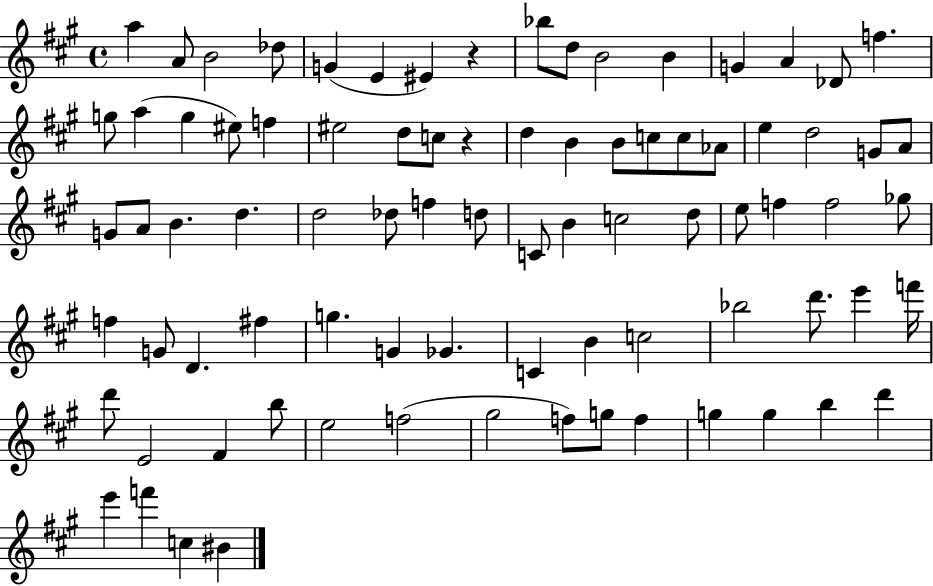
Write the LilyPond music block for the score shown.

{
  \clef treble
  \time 4/4
  \defaultTimeSignature
  \key a \major
  a''4 a'8 b'2 des''8 | g'4( e'4 eis'4) r4 | bes''8 d''8 b'2 b'4 | g'4 a'4 des'8 f''4. | \break g''8 a''4( g''4 eis''8) f''4 | eis''2 d''8 c''8 r4 | d''4 b'4 b'8 c''8 c''8 aes'8 | e''4 d''2 g'8 a'8 | \break g'8 a'8 b'4. d''4. | d''2 des''8 f''4 d''8 | c'8 b'4 c''2 d''8 | e''8 f''4 f''2 ges''8 | \break f''4 g'8 d'4. fis''4 | g''4. g'4 ges'4. | c'4 b'4 c''2 | bes''2 d'''8. e'''4 f'''16 | \break d'''8 e'2 fis'4 b''8 | e''2 f''2( | gis''2 f''8) g''8 f''4 | g''4 g''4 b''4 d'''4 | \break e'''4 f'''4 c''4 bis'4 | \bar "|."
}